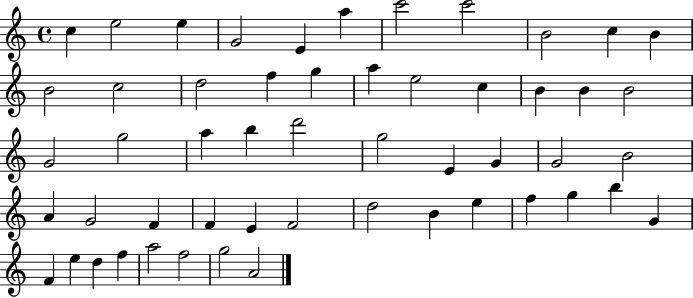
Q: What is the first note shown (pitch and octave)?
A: C5